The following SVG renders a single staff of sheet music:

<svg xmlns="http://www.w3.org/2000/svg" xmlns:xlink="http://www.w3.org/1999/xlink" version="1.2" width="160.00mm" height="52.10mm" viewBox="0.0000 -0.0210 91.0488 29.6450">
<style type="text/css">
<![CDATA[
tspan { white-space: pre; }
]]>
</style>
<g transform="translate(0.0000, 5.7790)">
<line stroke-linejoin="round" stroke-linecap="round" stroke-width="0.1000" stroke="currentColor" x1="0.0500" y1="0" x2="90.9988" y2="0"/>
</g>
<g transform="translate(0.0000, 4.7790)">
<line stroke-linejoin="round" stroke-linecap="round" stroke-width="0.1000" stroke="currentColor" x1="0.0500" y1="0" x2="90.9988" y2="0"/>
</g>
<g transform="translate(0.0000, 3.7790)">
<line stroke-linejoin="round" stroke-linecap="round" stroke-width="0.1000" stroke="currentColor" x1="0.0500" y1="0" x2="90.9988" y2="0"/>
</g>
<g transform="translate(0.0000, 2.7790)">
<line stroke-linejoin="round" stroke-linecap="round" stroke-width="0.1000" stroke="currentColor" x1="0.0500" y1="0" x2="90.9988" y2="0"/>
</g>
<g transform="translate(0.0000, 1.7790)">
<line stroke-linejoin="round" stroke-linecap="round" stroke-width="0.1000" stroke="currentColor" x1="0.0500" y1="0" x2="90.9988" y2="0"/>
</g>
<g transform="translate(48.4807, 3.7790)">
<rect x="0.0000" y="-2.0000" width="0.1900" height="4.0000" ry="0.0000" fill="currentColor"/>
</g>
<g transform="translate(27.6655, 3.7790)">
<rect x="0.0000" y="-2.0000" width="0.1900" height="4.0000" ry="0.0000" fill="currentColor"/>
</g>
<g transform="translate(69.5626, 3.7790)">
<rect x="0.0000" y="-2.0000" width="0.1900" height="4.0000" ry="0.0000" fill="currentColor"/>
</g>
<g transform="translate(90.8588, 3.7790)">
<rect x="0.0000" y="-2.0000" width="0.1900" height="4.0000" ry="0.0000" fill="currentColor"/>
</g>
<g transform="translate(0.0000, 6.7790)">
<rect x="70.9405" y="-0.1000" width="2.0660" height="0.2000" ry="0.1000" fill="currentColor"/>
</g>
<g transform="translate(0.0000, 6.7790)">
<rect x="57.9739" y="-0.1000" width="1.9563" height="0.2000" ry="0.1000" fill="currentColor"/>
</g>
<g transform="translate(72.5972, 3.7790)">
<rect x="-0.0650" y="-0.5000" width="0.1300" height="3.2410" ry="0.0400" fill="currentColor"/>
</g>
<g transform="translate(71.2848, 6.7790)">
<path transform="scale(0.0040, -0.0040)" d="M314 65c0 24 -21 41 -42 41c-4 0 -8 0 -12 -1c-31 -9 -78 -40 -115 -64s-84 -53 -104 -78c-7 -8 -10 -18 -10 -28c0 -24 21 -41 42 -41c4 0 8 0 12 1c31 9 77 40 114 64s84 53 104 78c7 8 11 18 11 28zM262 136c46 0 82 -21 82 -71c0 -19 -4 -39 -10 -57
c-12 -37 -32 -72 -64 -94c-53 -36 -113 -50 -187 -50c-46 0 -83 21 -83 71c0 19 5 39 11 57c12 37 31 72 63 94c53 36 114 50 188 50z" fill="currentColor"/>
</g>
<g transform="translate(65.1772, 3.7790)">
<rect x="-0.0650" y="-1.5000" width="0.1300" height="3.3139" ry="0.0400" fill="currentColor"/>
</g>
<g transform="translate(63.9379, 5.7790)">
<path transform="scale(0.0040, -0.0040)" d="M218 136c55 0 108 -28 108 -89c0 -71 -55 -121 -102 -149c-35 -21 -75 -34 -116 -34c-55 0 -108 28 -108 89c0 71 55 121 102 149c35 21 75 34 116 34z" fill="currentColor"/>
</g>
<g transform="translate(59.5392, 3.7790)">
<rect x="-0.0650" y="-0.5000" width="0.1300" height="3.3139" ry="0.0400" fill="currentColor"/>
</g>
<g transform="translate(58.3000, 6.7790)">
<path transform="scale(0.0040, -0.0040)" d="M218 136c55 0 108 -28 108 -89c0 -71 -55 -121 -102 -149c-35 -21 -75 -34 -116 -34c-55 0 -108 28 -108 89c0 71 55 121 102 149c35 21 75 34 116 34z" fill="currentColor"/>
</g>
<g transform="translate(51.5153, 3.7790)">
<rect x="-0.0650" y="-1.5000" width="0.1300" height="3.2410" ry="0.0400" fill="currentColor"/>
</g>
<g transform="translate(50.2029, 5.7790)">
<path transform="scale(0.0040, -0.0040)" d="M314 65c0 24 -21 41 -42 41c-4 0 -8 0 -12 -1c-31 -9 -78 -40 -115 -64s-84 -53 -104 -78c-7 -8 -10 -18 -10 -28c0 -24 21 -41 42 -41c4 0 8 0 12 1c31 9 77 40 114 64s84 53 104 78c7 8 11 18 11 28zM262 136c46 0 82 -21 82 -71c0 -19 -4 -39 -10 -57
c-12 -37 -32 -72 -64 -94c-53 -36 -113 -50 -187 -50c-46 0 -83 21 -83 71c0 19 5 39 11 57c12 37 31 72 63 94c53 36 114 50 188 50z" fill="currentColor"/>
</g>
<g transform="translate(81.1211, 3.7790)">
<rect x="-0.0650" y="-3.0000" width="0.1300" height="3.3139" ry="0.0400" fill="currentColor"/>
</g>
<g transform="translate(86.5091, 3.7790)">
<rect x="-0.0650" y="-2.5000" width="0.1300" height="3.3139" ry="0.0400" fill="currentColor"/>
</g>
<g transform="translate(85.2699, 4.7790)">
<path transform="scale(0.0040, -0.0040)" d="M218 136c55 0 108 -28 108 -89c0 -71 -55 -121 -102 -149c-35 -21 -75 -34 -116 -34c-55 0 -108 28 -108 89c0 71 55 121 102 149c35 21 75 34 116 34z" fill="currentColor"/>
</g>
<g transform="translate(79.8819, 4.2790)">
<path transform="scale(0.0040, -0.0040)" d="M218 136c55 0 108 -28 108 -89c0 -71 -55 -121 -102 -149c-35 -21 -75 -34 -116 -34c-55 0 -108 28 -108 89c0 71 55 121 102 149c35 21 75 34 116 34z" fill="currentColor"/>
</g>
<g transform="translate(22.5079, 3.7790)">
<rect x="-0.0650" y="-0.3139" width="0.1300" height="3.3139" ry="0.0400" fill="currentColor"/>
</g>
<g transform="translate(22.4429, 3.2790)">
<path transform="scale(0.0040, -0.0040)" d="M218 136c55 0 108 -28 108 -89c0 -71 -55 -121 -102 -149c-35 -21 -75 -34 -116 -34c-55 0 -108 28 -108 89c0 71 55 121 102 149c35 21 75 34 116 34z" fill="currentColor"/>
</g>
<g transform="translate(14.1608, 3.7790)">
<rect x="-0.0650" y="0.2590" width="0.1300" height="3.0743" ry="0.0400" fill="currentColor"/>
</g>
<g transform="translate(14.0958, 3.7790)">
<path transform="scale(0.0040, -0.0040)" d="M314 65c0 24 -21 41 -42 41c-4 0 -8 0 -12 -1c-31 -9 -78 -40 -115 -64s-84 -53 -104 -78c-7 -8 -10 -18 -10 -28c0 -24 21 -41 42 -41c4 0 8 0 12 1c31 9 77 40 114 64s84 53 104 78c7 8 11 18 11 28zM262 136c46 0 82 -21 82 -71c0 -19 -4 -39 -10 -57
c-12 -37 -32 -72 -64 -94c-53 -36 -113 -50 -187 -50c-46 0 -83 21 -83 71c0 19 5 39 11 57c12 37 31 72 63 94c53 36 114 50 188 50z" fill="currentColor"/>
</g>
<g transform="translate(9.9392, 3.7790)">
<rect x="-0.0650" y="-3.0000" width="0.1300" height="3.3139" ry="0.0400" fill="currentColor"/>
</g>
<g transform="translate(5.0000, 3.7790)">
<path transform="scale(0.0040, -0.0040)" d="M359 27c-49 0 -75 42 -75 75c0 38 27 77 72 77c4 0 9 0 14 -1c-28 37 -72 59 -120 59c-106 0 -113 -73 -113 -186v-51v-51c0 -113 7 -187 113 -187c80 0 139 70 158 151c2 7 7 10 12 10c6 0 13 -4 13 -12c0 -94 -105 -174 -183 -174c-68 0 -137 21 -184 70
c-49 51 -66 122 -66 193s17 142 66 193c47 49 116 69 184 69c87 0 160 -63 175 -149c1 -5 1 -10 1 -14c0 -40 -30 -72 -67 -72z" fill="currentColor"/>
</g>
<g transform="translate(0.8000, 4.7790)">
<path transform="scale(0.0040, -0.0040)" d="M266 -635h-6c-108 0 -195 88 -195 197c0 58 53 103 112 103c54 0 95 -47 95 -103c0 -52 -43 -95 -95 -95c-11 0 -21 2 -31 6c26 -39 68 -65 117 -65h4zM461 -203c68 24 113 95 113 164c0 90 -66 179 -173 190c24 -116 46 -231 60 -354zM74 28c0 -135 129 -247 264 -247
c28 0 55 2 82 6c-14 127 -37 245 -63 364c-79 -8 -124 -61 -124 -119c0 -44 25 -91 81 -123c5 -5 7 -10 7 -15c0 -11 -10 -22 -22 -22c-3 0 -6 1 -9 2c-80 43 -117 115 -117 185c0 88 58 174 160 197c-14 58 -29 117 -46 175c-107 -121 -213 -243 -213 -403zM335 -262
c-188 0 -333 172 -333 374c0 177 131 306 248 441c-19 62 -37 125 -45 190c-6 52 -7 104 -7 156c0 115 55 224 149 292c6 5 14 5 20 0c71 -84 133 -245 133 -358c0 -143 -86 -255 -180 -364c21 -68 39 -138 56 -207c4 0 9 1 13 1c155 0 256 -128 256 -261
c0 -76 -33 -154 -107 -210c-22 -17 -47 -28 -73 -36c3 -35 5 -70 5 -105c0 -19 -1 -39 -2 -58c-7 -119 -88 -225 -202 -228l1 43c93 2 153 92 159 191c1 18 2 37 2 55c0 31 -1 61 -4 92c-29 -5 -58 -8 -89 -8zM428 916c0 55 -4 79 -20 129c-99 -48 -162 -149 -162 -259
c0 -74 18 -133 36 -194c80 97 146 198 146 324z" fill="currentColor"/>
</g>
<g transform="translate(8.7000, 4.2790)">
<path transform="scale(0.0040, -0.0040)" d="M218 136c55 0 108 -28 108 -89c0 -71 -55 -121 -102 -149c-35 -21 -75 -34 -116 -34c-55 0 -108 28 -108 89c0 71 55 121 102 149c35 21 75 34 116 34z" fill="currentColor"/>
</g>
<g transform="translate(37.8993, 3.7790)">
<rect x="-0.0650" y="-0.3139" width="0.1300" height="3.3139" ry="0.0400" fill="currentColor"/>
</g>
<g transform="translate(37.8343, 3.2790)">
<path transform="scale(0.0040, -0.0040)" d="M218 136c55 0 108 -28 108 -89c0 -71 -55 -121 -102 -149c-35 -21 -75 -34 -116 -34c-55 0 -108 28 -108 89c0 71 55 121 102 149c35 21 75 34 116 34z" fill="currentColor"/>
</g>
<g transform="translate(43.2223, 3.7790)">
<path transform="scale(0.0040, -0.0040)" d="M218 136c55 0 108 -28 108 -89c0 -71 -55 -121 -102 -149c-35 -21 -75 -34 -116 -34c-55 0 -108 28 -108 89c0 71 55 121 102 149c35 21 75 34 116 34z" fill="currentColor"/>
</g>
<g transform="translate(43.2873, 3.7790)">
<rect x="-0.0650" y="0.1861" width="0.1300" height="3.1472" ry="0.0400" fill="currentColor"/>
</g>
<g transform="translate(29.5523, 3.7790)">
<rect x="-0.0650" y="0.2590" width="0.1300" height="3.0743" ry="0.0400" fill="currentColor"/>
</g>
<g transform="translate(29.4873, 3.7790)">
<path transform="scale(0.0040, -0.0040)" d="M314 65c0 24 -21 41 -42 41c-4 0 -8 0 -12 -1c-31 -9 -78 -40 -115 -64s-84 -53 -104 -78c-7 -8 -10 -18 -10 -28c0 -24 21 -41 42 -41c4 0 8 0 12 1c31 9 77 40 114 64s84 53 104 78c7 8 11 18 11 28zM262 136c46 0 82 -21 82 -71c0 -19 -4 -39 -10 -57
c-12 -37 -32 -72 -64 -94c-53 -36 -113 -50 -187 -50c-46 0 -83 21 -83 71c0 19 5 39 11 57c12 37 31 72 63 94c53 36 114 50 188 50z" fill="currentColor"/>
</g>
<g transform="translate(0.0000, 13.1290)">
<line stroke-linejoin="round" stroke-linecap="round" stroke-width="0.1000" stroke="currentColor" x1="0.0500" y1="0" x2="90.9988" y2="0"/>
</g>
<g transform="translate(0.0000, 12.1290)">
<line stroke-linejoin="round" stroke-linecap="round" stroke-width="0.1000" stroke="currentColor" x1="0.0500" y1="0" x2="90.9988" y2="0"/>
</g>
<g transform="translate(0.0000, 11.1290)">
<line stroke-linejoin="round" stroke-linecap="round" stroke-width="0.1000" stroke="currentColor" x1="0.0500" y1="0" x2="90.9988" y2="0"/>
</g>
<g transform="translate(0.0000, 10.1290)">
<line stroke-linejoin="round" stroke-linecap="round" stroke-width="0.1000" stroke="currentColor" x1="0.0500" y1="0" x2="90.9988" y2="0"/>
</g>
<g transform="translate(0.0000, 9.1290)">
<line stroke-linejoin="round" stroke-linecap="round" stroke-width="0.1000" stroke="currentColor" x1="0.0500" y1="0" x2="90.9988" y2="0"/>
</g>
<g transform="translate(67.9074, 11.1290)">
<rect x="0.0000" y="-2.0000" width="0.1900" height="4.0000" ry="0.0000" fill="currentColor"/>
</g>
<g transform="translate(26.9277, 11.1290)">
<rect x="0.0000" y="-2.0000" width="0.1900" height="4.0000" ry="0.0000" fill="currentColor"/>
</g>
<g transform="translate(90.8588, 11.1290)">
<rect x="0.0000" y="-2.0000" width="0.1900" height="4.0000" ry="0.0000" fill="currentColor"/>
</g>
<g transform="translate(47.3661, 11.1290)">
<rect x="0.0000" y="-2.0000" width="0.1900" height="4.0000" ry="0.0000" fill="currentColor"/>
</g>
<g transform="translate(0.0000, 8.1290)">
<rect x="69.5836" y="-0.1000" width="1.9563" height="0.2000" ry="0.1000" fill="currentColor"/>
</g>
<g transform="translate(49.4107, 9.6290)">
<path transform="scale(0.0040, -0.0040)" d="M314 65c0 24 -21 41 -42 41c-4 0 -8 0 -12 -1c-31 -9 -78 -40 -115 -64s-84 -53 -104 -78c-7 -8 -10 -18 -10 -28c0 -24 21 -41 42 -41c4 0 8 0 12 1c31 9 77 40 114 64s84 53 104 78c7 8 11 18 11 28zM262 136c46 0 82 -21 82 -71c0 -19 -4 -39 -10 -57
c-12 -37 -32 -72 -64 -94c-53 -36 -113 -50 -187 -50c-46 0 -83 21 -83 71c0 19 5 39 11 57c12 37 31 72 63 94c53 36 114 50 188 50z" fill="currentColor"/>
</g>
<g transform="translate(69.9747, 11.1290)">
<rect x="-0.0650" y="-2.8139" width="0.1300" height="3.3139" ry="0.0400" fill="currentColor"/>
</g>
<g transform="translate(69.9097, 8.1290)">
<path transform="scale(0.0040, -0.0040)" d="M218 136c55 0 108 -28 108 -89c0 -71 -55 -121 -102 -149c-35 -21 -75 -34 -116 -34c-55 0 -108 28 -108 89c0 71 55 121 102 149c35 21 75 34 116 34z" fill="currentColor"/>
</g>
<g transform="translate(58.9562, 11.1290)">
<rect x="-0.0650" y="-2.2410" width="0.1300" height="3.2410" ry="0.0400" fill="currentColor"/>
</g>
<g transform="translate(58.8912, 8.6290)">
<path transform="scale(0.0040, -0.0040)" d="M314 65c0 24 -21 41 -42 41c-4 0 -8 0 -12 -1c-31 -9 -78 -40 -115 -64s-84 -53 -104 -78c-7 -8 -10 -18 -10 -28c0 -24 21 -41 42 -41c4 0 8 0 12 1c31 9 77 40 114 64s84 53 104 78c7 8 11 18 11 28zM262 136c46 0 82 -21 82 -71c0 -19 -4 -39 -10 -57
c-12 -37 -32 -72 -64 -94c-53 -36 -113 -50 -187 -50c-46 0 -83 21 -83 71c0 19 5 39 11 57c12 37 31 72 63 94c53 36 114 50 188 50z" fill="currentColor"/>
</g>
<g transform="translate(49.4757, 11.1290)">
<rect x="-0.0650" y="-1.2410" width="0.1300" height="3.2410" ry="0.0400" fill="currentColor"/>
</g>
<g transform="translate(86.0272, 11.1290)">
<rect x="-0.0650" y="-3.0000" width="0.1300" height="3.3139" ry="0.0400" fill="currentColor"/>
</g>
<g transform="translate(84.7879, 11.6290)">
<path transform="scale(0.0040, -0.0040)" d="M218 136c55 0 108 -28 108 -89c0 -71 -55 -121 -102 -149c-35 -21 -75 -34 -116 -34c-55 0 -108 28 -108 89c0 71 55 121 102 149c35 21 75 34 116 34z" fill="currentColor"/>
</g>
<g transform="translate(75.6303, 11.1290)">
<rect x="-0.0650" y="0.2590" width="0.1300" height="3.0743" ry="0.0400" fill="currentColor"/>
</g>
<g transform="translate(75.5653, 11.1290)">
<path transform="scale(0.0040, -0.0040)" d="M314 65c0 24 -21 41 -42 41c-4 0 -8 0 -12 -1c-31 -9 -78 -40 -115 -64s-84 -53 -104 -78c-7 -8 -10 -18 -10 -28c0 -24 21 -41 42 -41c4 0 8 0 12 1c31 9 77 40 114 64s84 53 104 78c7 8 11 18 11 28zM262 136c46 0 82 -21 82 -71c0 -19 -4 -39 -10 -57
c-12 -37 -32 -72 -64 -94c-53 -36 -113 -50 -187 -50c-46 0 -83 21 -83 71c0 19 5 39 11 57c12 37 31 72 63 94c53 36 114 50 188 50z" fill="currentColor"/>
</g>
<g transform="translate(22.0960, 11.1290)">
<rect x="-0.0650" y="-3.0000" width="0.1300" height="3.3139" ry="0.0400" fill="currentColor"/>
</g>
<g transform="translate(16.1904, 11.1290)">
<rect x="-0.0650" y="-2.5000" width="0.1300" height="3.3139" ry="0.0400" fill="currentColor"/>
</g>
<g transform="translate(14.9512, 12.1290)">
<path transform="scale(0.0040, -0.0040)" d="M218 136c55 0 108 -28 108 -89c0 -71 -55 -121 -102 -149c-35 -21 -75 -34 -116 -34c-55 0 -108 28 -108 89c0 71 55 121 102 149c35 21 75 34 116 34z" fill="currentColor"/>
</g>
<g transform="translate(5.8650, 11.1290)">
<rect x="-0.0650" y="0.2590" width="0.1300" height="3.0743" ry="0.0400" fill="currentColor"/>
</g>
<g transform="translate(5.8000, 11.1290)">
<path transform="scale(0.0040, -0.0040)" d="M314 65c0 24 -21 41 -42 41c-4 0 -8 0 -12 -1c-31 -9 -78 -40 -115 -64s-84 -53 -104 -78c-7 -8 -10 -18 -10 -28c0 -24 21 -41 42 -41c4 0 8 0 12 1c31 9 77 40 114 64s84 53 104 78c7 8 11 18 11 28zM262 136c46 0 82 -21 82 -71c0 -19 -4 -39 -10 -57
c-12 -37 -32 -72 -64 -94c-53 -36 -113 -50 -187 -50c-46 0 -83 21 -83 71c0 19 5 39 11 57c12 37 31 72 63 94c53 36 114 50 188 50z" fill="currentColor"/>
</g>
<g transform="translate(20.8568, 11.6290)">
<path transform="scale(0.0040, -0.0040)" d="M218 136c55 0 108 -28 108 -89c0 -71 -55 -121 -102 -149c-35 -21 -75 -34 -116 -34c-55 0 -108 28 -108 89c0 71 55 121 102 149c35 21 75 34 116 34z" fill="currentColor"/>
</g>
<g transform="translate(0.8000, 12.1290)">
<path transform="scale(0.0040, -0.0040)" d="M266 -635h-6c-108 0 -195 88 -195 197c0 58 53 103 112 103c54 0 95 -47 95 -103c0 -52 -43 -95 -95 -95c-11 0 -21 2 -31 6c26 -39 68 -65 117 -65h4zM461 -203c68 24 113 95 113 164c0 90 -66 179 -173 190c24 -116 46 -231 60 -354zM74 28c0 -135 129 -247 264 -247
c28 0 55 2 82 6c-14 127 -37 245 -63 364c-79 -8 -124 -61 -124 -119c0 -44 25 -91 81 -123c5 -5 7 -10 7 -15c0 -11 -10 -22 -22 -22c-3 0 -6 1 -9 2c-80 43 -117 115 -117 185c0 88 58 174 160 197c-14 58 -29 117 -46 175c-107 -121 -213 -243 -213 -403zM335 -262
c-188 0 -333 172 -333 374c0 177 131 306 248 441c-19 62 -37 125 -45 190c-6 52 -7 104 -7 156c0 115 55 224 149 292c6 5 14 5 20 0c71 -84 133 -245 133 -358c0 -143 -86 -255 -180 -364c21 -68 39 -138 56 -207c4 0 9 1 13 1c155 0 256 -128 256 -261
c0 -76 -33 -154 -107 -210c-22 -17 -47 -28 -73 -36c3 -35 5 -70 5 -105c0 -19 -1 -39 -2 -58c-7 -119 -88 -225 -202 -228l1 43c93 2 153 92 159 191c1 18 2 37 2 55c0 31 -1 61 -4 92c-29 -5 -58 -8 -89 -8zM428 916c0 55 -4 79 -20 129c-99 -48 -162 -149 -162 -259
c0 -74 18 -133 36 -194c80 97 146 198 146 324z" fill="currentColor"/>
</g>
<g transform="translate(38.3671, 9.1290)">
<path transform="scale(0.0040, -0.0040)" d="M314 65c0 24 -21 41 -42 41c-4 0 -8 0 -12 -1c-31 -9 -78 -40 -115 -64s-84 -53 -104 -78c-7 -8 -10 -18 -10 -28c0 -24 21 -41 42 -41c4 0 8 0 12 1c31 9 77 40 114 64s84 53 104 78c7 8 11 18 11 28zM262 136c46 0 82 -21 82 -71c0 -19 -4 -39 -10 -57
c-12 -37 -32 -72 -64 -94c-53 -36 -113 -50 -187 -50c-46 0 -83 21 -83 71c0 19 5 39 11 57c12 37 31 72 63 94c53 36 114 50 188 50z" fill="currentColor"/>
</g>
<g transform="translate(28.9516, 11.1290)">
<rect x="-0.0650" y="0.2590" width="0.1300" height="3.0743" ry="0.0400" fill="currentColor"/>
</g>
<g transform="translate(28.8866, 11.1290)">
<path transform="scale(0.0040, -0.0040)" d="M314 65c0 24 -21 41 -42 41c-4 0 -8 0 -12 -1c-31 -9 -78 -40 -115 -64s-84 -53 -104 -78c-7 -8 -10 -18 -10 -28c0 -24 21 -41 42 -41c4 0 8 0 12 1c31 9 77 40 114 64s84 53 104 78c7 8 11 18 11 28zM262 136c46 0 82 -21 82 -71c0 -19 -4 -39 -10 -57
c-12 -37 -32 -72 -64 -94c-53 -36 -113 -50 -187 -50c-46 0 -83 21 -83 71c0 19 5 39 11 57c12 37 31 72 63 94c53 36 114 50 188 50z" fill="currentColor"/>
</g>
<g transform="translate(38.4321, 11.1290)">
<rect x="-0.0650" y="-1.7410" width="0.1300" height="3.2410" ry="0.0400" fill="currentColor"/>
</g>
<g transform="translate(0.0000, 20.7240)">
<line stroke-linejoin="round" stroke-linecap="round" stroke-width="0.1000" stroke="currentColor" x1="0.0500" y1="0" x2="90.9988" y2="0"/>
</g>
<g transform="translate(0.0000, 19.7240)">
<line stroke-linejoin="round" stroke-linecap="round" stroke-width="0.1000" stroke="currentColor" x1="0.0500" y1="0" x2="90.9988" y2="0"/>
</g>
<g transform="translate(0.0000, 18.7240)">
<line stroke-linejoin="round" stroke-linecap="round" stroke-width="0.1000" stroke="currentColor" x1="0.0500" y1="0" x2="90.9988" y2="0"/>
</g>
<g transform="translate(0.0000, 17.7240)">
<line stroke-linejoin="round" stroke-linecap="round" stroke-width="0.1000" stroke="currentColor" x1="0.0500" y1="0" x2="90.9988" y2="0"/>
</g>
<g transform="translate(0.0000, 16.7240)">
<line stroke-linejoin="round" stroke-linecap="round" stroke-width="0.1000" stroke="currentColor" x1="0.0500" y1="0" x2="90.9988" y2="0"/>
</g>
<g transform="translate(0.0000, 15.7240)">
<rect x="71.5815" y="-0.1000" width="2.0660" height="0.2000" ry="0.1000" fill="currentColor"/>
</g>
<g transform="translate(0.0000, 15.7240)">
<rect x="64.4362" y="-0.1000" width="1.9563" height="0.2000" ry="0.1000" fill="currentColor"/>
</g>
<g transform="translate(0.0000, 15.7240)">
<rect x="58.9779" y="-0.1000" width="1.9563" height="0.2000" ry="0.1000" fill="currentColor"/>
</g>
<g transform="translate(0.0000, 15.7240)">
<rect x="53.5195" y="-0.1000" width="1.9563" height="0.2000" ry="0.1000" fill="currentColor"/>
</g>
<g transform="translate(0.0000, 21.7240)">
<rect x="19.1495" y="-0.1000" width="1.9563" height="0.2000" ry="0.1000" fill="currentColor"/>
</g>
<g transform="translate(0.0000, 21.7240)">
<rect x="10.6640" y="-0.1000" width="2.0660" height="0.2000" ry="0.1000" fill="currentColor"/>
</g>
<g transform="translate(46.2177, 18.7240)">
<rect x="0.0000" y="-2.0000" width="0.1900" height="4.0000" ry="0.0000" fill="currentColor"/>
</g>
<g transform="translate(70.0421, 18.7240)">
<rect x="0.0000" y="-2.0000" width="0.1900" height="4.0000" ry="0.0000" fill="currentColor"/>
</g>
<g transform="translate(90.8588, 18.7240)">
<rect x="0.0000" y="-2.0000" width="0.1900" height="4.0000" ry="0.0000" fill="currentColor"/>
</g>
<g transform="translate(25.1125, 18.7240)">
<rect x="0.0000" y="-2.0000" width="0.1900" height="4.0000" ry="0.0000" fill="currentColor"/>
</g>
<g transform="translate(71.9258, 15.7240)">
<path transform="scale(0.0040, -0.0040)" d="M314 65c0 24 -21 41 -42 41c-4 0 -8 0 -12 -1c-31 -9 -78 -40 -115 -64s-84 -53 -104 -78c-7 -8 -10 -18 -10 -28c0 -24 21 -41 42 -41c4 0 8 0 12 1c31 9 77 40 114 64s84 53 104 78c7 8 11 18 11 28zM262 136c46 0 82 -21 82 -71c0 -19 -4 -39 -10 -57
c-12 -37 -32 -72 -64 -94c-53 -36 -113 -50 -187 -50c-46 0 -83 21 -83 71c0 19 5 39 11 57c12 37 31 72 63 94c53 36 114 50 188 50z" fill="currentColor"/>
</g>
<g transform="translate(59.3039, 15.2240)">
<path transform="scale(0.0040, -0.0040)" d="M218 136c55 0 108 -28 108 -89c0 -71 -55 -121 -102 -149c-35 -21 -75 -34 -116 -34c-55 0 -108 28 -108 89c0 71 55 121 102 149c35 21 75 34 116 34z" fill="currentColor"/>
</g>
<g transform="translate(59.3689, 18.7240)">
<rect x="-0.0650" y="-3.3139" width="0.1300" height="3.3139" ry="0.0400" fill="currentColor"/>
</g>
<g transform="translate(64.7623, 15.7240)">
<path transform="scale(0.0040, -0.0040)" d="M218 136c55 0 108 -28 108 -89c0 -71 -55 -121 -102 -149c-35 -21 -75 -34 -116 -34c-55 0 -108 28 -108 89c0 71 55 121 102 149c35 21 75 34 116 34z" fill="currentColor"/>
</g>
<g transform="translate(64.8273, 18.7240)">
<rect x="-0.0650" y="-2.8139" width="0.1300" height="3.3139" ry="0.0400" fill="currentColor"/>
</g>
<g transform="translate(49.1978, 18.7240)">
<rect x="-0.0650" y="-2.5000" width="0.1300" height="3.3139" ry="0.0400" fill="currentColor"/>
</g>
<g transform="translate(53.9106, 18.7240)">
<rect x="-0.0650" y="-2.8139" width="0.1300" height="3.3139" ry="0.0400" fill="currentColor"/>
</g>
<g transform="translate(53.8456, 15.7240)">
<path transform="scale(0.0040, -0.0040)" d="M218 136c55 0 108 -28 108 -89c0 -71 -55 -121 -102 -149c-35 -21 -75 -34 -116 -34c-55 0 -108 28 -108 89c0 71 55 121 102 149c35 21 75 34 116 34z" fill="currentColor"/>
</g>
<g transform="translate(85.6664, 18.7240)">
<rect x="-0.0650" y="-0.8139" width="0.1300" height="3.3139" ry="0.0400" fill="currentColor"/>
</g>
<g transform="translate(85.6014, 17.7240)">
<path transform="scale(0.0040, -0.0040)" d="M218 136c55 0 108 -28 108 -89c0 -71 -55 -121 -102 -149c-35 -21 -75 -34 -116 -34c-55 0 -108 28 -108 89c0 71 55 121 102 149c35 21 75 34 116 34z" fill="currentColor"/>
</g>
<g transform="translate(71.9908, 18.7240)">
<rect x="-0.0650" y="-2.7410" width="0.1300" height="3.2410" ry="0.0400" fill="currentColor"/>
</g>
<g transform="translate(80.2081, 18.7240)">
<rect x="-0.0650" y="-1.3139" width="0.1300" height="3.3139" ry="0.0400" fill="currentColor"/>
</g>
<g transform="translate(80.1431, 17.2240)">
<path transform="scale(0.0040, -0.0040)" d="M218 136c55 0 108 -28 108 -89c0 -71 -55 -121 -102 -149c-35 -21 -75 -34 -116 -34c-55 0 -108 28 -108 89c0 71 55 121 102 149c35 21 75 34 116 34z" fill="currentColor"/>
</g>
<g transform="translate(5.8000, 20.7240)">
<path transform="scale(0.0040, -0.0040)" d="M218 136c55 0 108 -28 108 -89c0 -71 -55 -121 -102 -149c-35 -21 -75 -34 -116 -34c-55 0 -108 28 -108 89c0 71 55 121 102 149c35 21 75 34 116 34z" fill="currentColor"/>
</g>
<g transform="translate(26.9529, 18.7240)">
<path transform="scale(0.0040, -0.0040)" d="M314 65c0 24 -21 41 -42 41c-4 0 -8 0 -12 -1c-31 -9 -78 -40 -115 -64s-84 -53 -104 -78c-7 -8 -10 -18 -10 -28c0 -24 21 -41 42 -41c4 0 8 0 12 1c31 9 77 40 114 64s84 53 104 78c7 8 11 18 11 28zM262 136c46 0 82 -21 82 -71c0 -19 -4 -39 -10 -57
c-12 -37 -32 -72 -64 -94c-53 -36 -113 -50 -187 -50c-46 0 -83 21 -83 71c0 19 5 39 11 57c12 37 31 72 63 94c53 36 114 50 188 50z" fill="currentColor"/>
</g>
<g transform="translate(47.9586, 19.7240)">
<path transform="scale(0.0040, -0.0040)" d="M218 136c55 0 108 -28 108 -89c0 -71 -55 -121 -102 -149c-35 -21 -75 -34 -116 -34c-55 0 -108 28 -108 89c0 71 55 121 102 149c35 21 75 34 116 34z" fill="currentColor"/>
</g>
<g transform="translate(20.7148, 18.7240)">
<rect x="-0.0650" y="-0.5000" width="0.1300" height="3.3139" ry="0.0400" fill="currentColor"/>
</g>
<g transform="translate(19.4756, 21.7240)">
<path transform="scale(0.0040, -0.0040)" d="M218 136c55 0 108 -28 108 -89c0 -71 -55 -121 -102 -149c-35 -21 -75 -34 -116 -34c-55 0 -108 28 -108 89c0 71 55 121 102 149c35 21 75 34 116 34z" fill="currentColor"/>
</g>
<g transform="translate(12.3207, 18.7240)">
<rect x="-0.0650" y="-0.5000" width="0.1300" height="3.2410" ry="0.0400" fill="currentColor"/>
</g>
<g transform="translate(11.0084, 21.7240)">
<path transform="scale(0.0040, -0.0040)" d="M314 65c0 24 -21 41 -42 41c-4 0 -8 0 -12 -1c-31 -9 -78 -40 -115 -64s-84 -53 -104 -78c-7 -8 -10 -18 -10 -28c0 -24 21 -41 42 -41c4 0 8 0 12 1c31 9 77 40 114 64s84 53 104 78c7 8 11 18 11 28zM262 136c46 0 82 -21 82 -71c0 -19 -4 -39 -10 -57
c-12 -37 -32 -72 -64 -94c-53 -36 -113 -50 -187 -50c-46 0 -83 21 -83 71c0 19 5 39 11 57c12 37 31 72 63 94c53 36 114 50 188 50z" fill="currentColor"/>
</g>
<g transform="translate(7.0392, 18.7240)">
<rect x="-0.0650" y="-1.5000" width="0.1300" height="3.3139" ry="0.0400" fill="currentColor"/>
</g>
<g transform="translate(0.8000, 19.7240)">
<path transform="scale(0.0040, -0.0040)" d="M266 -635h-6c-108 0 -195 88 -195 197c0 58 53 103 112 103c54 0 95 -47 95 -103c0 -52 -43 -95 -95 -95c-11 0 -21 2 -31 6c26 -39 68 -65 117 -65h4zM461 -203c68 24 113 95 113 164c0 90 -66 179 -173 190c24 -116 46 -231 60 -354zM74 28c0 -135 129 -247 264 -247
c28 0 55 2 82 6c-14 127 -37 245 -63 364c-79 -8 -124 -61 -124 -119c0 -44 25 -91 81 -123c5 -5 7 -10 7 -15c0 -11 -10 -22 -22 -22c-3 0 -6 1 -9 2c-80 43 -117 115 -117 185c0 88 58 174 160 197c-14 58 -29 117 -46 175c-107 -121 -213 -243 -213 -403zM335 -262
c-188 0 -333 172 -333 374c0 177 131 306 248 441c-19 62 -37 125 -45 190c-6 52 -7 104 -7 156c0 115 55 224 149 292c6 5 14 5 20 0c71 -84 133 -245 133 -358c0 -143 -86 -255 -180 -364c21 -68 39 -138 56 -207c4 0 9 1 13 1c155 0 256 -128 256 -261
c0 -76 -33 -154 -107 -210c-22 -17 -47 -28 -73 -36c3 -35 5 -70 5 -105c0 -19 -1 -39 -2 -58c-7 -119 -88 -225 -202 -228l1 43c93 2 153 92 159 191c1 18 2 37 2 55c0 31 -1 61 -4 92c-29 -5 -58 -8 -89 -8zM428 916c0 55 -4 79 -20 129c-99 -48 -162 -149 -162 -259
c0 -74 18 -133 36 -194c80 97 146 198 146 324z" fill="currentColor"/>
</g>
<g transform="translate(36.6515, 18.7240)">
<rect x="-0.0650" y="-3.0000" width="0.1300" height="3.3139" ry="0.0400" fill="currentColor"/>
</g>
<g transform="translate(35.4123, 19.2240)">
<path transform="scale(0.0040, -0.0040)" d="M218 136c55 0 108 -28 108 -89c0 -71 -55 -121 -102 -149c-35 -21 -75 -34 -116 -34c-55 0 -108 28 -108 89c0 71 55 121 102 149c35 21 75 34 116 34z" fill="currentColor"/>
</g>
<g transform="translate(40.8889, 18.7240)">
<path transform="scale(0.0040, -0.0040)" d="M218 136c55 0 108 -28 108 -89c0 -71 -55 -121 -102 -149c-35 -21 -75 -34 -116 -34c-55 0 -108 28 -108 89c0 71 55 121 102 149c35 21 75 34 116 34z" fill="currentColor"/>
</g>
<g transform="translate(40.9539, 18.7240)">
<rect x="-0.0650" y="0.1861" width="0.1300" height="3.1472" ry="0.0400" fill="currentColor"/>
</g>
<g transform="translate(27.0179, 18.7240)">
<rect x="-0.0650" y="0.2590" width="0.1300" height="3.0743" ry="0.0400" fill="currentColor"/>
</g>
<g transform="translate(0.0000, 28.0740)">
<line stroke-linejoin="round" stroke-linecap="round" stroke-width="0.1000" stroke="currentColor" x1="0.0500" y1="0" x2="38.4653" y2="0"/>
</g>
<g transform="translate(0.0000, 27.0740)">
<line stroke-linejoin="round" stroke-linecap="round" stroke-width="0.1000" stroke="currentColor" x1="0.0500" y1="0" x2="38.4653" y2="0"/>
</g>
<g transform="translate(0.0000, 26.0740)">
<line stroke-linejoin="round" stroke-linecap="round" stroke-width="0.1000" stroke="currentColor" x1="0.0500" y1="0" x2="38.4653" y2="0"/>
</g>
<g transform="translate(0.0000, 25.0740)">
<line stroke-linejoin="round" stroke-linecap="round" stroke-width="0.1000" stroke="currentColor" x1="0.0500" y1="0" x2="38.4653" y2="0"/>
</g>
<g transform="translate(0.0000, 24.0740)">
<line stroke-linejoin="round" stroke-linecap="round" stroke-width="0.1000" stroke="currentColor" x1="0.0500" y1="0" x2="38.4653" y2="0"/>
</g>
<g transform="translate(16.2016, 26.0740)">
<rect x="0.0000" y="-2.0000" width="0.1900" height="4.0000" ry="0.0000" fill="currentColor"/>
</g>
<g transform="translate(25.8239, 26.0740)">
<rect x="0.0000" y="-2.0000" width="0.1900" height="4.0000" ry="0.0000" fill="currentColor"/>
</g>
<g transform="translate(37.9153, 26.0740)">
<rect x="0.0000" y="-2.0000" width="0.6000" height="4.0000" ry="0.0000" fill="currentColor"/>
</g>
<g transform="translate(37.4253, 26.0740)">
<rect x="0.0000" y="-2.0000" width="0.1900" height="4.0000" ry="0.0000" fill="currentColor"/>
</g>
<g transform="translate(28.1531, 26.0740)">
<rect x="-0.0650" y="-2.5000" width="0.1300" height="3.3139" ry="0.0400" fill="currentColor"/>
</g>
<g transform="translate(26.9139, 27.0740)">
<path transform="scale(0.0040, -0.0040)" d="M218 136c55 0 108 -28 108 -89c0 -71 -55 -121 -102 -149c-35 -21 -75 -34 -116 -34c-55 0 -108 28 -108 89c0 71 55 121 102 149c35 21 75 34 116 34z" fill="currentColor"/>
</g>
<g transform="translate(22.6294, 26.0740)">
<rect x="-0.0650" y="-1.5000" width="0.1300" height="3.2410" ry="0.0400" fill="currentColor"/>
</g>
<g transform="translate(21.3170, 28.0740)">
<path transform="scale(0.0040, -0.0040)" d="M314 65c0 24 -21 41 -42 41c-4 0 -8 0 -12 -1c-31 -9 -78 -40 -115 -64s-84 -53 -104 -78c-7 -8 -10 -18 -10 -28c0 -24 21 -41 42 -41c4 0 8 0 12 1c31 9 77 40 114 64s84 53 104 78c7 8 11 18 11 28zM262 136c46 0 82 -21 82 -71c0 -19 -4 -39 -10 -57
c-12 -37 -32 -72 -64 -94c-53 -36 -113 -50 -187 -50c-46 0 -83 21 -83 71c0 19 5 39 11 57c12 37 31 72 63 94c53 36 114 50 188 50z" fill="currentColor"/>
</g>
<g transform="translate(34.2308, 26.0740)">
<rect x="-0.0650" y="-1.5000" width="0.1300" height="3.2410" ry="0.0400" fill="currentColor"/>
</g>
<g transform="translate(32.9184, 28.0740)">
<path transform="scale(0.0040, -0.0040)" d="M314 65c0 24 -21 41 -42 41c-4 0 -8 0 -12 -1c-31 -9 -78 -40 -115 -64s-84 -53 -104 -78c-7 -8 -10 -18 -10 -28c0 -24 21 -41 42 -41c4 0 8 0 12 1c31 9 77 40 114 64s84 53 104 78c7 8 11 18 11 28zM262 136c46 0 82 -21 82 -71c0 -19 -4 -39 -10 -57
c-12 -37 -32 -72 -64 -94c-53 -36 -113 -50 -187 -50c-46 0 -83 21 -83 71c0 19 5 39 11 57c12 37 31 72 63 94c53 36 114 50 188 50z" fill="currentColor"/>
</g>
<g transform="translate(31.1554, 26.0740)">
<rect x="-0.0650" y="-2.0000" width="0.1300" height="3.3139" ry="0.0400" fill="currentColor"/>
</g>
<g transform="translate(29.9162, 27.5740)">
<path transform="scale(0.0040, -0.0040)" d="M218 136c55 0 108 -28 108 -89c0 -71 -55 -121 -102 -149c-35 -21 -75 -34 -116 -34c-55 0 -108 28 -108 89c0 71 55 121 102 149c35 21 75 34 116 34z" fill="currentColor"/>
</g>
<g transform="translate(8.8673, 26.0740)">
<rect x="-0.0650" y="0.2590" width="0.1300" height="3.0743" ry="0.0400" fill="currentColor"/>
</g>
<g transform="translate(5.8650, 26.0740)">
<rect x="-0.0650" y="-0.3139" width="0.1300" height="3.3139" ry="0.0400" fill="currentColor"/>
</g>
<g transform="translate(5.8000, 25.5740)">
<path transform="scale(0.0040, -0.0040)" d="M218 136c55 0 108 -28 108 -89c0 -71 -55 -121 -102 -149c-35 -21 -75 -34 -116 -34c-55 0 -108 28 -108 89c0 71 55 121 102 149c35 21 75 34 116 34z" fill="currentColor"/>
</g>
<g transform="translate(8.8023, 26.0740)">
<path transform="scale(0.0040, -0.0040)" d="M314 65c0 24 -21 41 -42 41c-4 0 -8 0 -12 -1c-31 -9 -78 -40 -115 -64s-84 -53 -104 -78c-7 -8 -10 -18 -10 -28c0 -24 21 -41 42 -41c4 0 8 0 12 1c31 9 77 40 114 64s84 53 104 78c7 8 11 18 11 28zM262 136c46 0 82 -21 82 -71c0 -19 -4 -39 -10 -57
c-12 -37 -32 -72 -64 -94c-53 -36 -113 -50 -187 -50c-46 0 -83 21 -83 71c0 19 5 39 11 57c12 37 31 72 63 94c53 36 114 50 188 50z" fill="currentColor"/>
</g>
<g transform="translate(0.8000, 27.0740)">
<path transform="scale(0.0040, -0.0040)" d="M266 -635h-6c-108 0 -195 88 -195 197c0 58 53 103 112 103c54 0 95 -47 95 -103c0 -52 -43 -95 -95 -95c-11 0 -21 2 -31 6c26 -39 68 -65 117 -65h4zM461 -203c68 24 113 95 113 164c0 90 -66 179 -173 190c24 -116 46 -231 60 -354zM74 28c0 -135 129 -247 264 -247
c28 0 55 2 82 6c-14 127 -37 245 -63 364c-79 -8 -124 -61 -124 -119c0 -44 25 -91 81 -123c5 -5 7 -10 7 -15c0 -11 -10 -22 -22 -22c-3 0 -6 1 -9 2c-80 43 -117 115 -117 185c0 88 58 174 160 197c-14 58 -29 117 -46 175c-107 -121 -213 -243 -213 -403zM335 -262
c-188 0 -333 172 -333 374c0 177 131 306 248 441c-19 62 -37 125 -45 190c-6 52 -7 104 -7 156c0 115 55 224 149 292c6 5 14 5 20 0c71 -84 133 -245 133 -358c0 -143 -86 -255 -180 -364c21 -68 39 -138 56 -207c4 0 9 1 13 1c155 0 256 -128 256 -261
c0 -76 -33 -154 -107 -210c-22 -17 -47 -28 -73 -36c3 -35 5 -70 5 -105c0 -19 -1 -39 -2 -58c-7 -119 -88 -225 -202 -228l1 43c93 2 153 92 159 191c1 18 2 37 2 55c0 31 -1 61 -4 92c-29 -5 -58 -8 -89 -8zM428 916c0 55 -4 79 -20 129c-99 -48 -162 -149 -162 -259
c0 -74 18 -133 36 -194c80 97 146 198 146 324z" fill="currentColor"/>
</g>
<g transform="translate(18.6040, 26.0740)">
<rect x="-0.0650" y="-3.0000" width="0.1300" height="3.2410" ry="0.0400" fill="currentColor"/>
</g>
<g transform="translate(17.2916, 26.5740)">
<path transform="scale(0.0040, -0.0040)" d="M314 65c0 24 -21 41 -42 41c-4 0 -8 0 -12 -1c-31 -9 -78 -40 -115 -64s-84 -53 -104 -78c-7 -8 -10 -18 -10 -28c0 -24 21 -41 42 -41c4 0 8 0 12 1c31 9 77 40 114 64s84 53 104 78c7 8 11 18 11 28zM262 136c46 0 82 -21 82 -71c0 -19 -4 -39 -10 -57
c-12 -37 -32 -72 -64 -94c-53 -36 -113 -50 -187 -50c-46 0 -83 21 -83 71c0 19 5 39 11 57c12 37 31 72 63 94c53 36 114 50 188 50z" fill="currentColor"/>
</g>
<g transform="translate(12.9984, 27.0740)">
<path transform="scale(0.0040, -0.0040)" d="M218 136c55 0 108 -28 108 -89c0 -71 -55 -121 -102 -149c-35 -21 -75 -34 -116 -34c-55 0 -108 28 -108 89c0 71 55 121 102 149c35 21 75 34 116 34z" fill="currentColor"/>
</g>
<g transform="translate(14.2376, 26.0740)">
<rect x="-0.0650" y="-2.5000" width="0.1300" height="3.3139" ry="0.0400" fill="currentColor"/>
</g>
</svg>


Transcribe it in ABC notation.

X:1
T:
M:C
L:1/8
K:C
A2 B4 c2 | B4 c2 B2 | E4 C2 E2 | C4 A2 G2 |
B4 G2 A2 | B4 f4 | e4 g4 | a2 B4 A2 |
E2 C4 C2 | B4 A2 B2 | G2 a2 b2 a2 | a4 e2 d2 |
c2 B4 G2 | A4 E4 | G2 F2 E4 |]